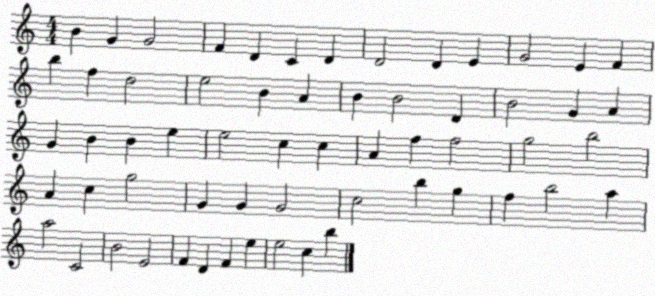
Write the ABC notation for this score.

X:1
T:
M:4/4
L:1/8
K:C
B2 G2 G4 | F2 D2 C2 D2 | D4 D2 E2 | G4 E2 F2 |
b2 f2 d4 | e4 B2 A2 | B2 B4 D2 | B4 G2 A2 |
G2 B2 B2 e2 | e4 c2 c2 | A2 f2 f4 | g4 b4 |
A2 c2 g4 | G2 G2 G4 | c4 b2 g2 | f2 b4 a2 |
a4 C4 | B4 E4 | F2 D2 F2 e2 | e4 c2 b2 |]